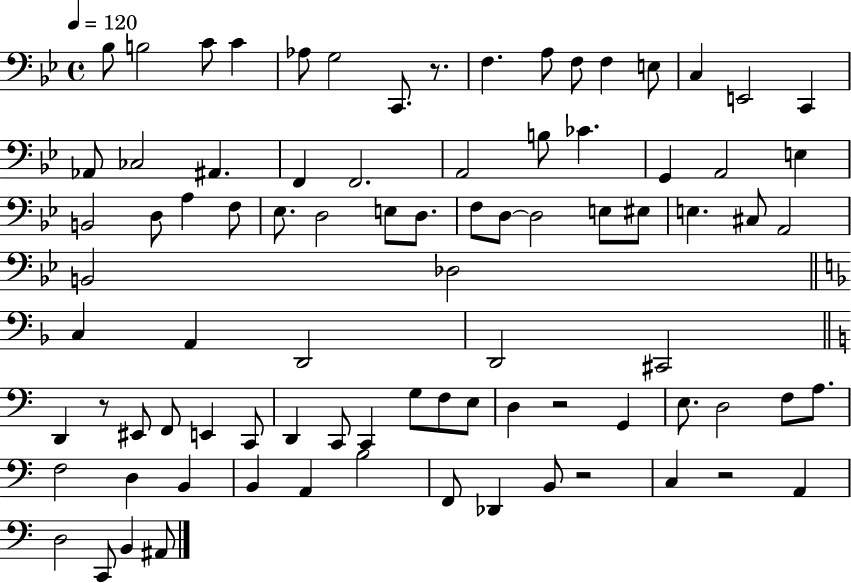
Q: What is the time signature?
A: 4/4